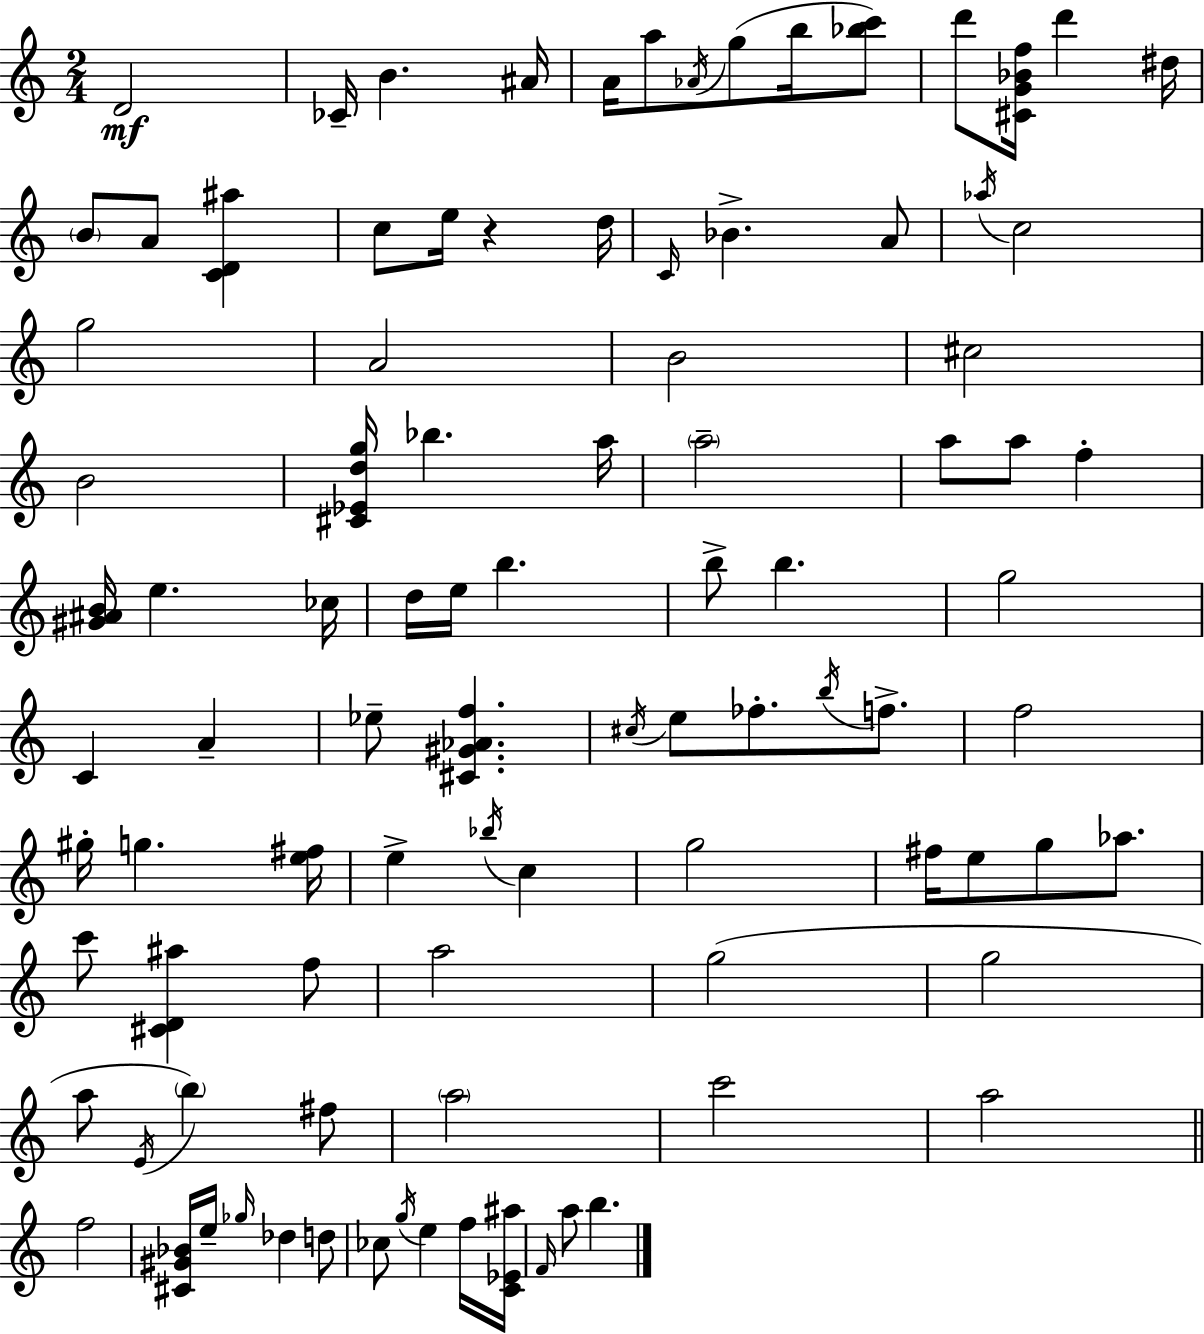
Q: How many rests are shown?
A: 1